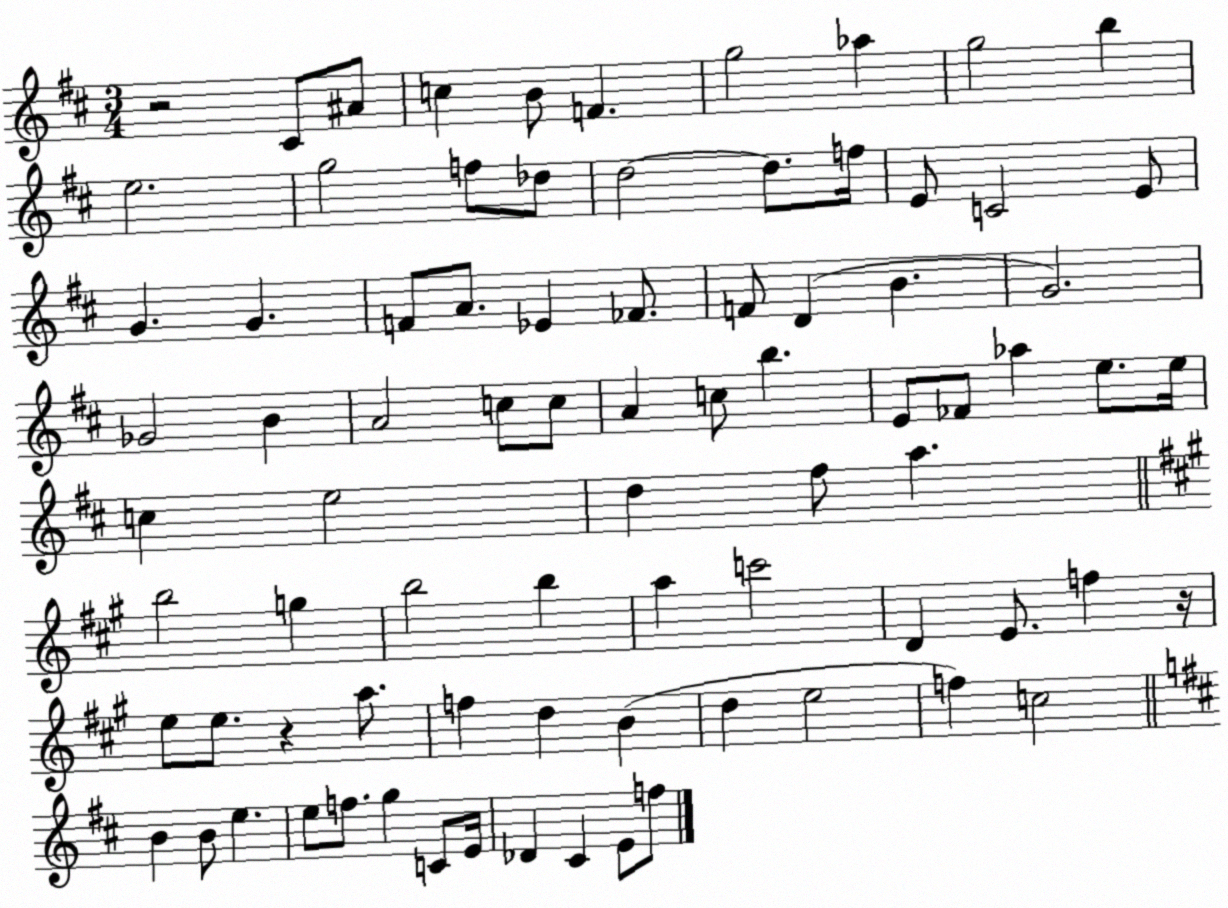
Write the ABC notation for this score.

X:1
T:
M:3/4
L:1/8
K:D
z4 C ^A | =c2 B =F3 | g4 _a2 | g4 b2 |
e6 | g4 =f _d | d4- d3/2 =f/2 | E =C4 E |
G3 G3 | =F A3/2 _E2 _F3/2 | =F (D2 B3 | G6) |
_G4 B2 | A4 =c =c | A2 =c b3 | E _F _a2 e3/2 e/2 |
=c2 e4 | d2 f a3 ||
K:A
b4 =g2 | b4 b2 | a2 =c'4 | D2 E3/2 =f2 z/2 |
e e3/2 z2 a3/2 | =f2 d2 (B2 | d2 e4 | =f2) =c4 ||
K:D
B2 B e3 | e =f3/2 g2 =C E/2 | _D2 C2 E =f |]